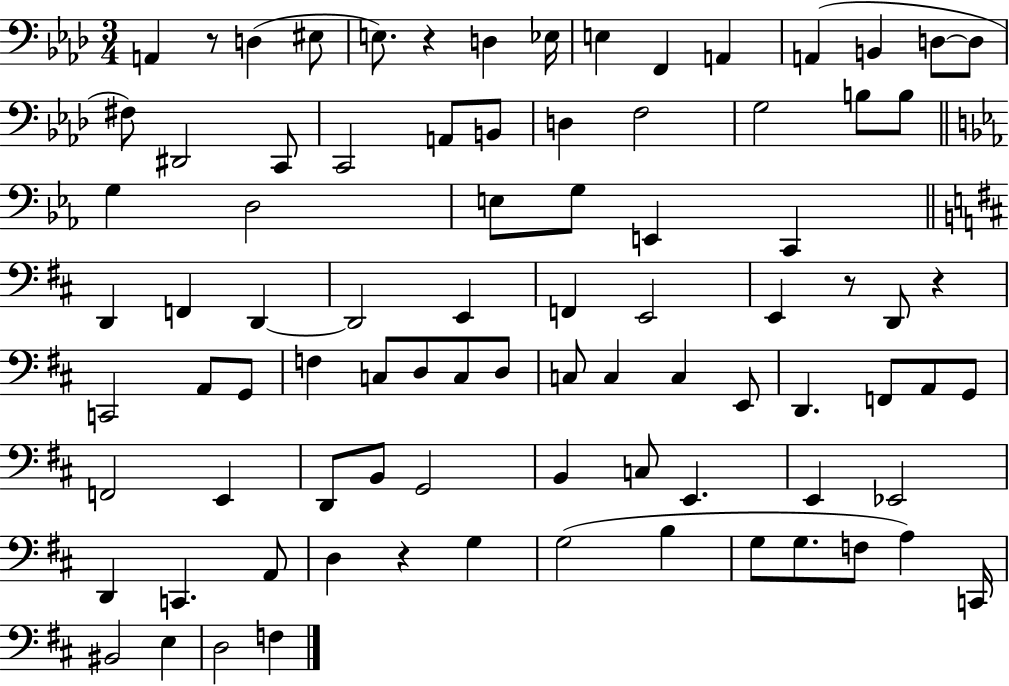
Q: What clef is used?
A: bass